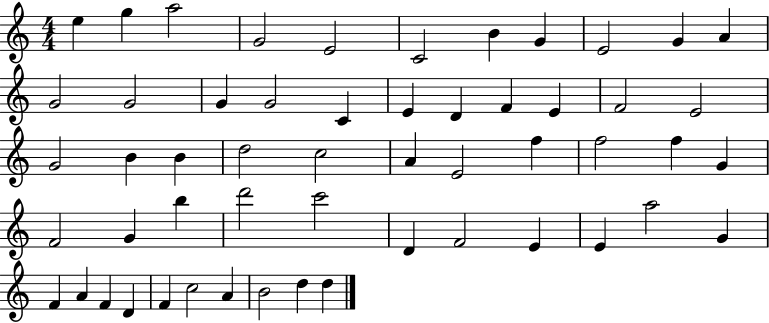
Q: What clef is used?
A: treble